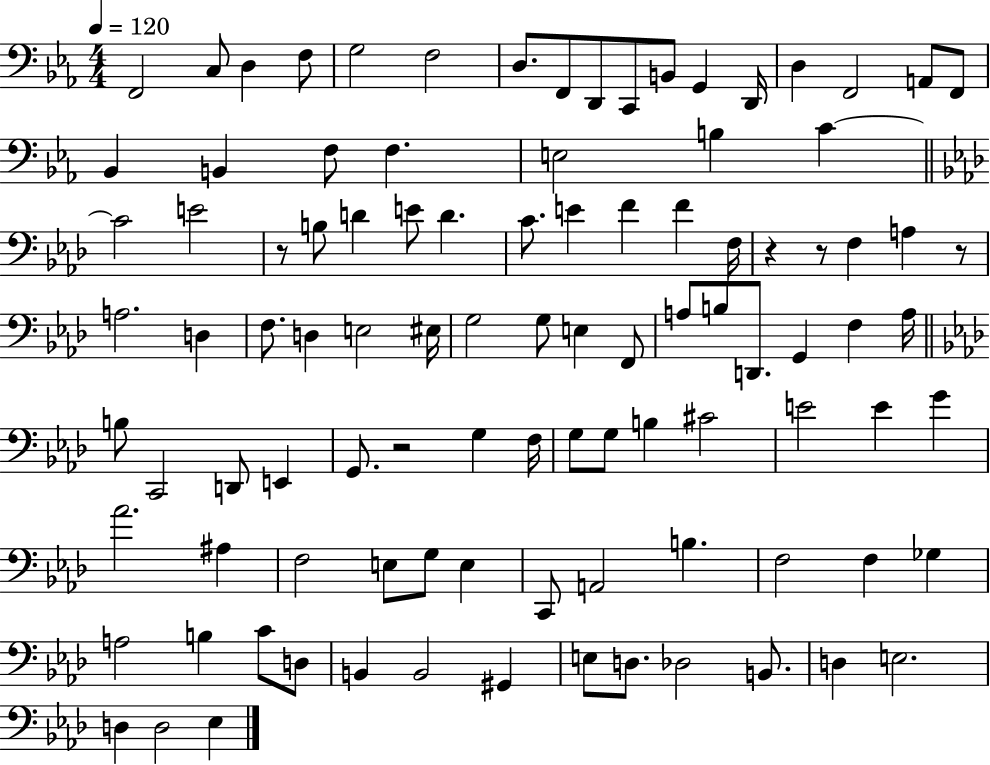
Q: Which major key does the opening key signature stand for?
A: Eb major